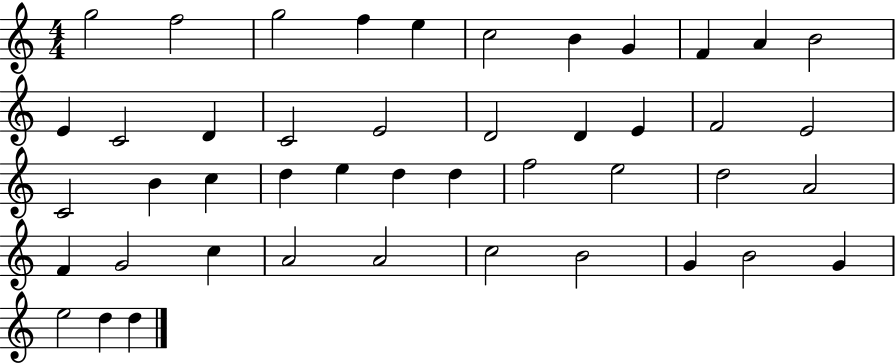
X:1
T:
M:4/4
L:1/8
K:C
g4 f4 | g4 f2 e2 | c4 B2 G2 | F2 A2 B4 |
E2 C4 D2 | C4 E4 | D4 D2 E2 | F4 E4 |
C4 B2 c2 | d2 e2 d2 d2 | f4 e4 | d4 A4 |
F2 G4 c2 | A4 A4 | c4 B4 | G2 B4 G2 |
e4 d2 d2 |]